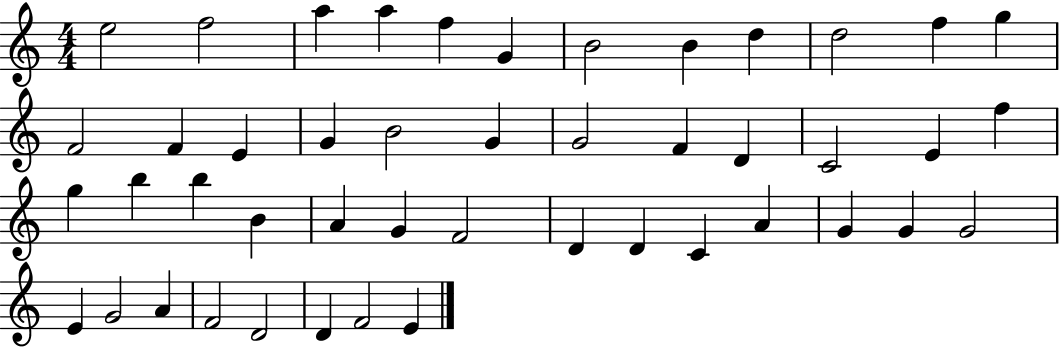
{
  \clef treble
  \numericTimeSignature
  \time 4/4
  \key c \major
  e''2 f''2 | a''4 a''4 f''4 g'4 | b'2 b'4 d''4 | d''2 f''4 g''4 | \break f'2 f'4 e'4 | g'4 b'2 g'4 | g'2 f'4 d'4 | c'2 e'4 f''4 | \break g''4 b''4 b''4 b'4 | a'4 g'4 f'2 | d'4 d'4 c'4 a'4 | g'4 g'4 g'2 | \break e'4 g'2 a'4 | f'2 d'2 | d'4 f'2 e'4 | \bar "|."
}